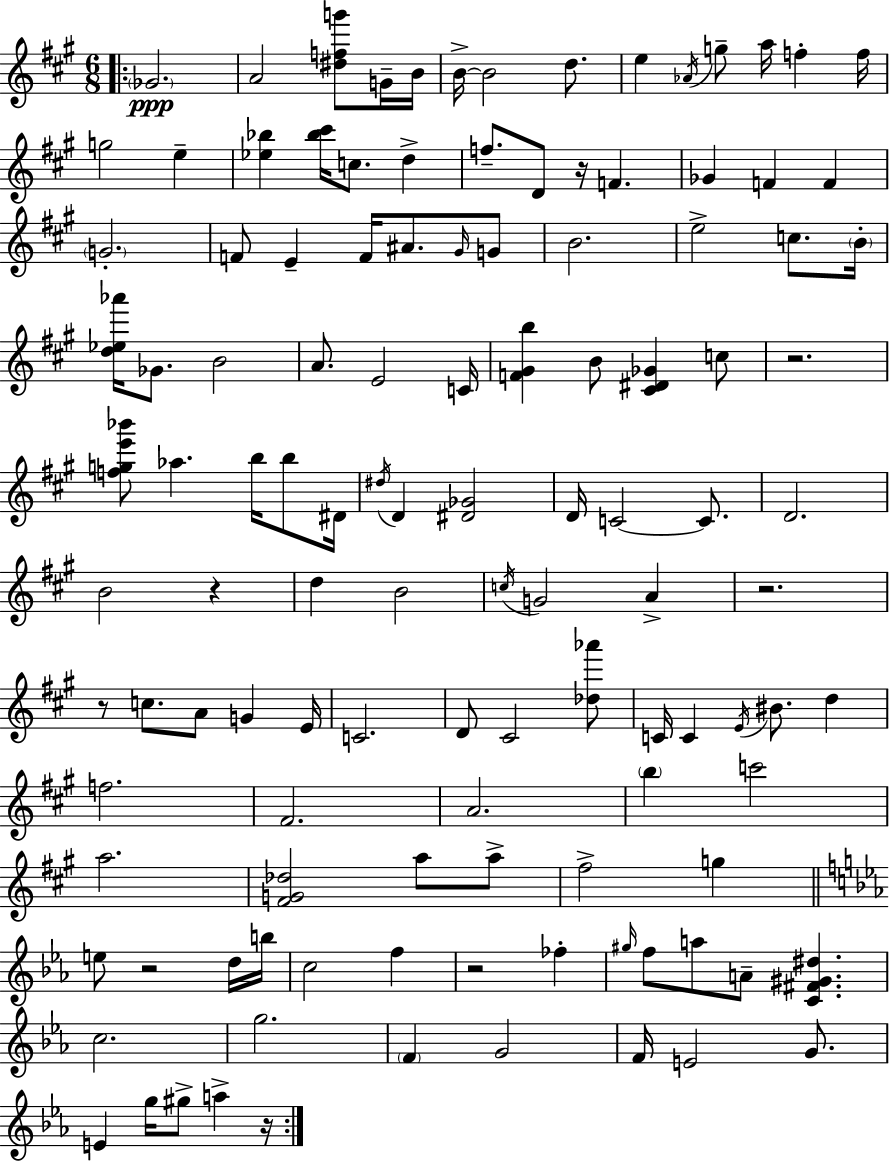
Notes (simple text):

Gb4/h. A4/h [D#5,F5,G6]/e G4/s B4/s B4/s B4/h D5/e. E5/q {Ab4/s} G5/e A5/s F5/q F5/s G5/h E5/q [Eb5,Bb5]/q [Bb5,C#6]/s C5/e. D5/q F5/e. D4/e R/s F4/q. Gb4/q F4/q F4/q G4/h. F4/e E4/q F4/s A#4/e. {G#4/s} G4/e B4/h. E5/h C5/e. B4/s [D5,Eb5,Ab6]/s Gb4/e. B4/h A4/e. E4/h C4/s [F4,G#4,B5]/q B4/e [C#4,D#4,Gb4]/q C5/e R/h. [F5,G5,E6,Bb6]/e Ab5/q. B5/s B5/e D#4/s {D#5/s} D4/q [D#4,Gb4]/h D4/s C4/h C4/e. D4/h. B4/h R/q D5/q B4/h {C5/s} G4/h A4/q R/h. R/e C5/e. A4/e G4/q E4/s C4/h. D4/e C#4/h [Db5,Ab6]/e C4/s C4/q {E4/s} B#4/e. D5/q F5/h. F#4/h. A4/h. B5/q C6/h A5/h. [F#4,G4,Db5]/h A5/e A5/e F#5/h G5/q E5/e R/h D5/s B5/s C5/h F5/q R/h Fb5/q {G#5/s} F5/e A5/e A4/e [C4,F#4,G#4,D#5]/q. C5/h. G5/h. F4/q G4/h F4/s E4/h G4/e. E4/q G5/s G#5/e A5/q R/s